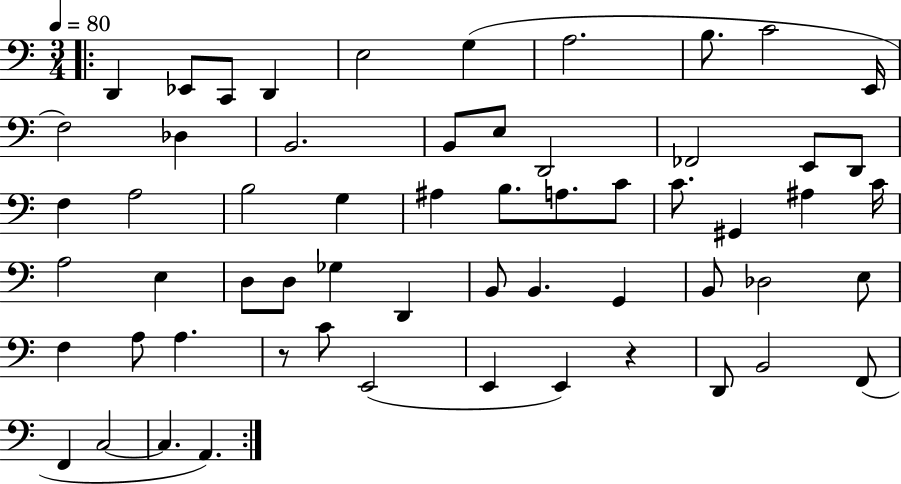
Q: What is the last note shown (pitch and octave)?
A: A2